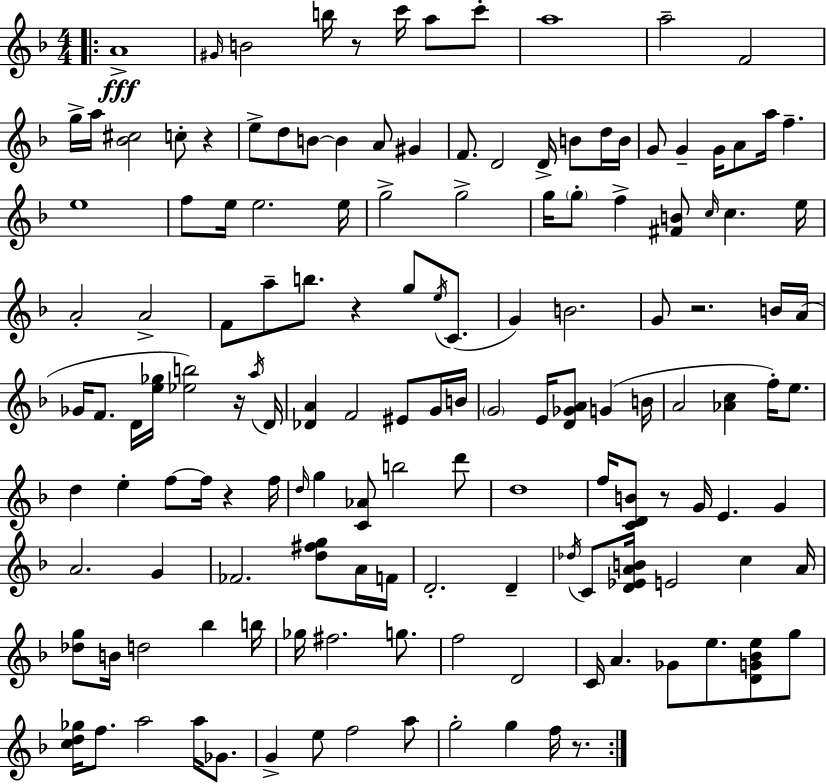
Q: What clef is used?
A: treble